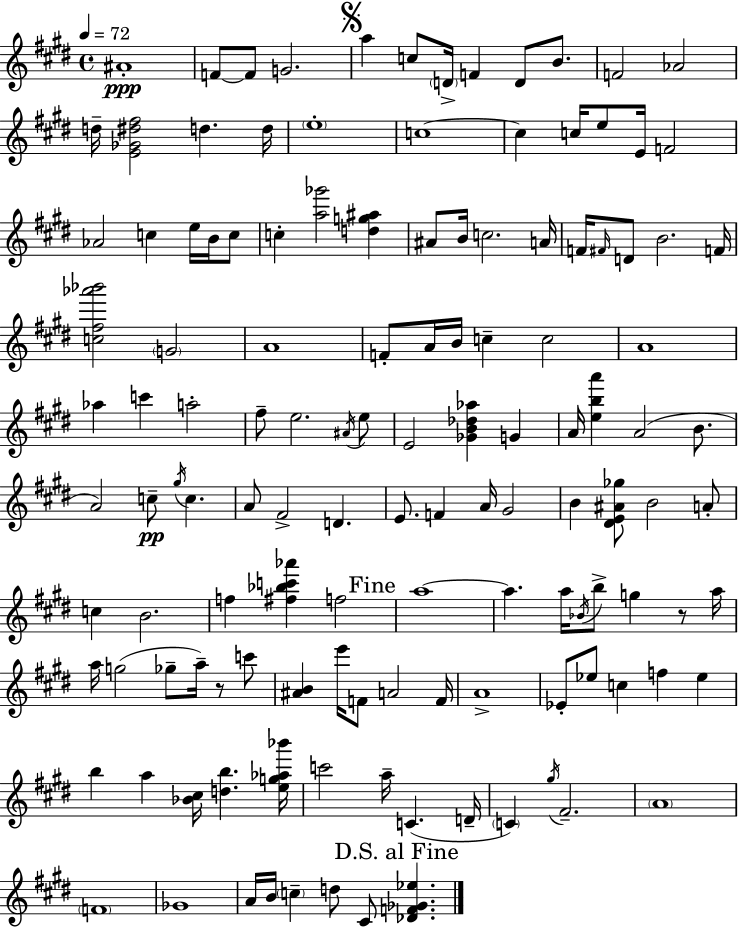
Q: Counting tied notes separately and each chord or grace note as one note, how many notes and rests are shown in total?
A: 129